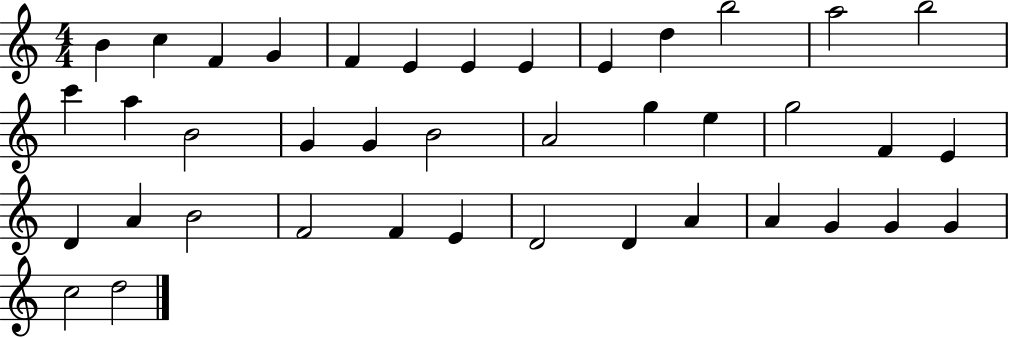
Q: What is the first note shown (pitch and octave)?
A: B4